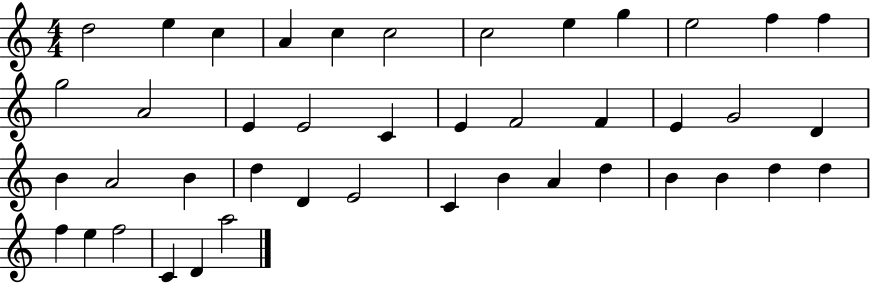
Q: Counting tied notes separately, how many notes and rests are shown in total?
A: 43